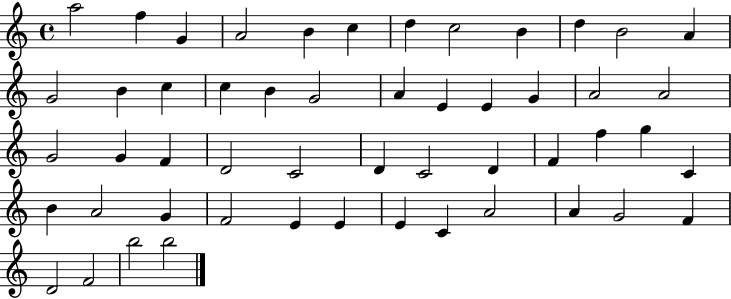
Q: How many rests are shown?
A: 0